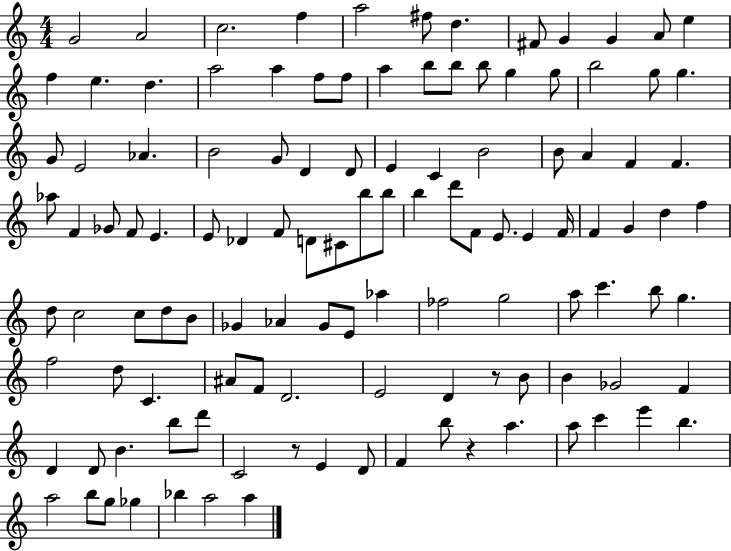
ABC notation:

X:1
T:
M:4/4
L:1/8
K:C
G4 A4 | c6 f2 | a4 ^f d3 | ^F G2 G2 A e2 |
f2 e3 d3 | a4 a2 f f | a2 b b b g2 g | b4 g g3 |
G E4 _A3 | B4 G D2 D | E2 C2 B4 | B A2 F2 F3 |
_a F2 _G F E3 | E _D2 F =D ^C b b | b2 d' F E3/2 E2 F/2 | F2 G2 d2 f2 |
d c4 c d B | _G2 _A2 _G E _a2 | _f4 g4 | a c'3 b g3 |
f4 d C3 | ^A F D6 | E4 D2 z B | B2 _G4 F2 |
D2 D B3 b d' | C4 z E2 D | F2 b z2 a3 | a c'2 e'2 b3 |
a4 b g _g2 | _b2 a4 a2 |]